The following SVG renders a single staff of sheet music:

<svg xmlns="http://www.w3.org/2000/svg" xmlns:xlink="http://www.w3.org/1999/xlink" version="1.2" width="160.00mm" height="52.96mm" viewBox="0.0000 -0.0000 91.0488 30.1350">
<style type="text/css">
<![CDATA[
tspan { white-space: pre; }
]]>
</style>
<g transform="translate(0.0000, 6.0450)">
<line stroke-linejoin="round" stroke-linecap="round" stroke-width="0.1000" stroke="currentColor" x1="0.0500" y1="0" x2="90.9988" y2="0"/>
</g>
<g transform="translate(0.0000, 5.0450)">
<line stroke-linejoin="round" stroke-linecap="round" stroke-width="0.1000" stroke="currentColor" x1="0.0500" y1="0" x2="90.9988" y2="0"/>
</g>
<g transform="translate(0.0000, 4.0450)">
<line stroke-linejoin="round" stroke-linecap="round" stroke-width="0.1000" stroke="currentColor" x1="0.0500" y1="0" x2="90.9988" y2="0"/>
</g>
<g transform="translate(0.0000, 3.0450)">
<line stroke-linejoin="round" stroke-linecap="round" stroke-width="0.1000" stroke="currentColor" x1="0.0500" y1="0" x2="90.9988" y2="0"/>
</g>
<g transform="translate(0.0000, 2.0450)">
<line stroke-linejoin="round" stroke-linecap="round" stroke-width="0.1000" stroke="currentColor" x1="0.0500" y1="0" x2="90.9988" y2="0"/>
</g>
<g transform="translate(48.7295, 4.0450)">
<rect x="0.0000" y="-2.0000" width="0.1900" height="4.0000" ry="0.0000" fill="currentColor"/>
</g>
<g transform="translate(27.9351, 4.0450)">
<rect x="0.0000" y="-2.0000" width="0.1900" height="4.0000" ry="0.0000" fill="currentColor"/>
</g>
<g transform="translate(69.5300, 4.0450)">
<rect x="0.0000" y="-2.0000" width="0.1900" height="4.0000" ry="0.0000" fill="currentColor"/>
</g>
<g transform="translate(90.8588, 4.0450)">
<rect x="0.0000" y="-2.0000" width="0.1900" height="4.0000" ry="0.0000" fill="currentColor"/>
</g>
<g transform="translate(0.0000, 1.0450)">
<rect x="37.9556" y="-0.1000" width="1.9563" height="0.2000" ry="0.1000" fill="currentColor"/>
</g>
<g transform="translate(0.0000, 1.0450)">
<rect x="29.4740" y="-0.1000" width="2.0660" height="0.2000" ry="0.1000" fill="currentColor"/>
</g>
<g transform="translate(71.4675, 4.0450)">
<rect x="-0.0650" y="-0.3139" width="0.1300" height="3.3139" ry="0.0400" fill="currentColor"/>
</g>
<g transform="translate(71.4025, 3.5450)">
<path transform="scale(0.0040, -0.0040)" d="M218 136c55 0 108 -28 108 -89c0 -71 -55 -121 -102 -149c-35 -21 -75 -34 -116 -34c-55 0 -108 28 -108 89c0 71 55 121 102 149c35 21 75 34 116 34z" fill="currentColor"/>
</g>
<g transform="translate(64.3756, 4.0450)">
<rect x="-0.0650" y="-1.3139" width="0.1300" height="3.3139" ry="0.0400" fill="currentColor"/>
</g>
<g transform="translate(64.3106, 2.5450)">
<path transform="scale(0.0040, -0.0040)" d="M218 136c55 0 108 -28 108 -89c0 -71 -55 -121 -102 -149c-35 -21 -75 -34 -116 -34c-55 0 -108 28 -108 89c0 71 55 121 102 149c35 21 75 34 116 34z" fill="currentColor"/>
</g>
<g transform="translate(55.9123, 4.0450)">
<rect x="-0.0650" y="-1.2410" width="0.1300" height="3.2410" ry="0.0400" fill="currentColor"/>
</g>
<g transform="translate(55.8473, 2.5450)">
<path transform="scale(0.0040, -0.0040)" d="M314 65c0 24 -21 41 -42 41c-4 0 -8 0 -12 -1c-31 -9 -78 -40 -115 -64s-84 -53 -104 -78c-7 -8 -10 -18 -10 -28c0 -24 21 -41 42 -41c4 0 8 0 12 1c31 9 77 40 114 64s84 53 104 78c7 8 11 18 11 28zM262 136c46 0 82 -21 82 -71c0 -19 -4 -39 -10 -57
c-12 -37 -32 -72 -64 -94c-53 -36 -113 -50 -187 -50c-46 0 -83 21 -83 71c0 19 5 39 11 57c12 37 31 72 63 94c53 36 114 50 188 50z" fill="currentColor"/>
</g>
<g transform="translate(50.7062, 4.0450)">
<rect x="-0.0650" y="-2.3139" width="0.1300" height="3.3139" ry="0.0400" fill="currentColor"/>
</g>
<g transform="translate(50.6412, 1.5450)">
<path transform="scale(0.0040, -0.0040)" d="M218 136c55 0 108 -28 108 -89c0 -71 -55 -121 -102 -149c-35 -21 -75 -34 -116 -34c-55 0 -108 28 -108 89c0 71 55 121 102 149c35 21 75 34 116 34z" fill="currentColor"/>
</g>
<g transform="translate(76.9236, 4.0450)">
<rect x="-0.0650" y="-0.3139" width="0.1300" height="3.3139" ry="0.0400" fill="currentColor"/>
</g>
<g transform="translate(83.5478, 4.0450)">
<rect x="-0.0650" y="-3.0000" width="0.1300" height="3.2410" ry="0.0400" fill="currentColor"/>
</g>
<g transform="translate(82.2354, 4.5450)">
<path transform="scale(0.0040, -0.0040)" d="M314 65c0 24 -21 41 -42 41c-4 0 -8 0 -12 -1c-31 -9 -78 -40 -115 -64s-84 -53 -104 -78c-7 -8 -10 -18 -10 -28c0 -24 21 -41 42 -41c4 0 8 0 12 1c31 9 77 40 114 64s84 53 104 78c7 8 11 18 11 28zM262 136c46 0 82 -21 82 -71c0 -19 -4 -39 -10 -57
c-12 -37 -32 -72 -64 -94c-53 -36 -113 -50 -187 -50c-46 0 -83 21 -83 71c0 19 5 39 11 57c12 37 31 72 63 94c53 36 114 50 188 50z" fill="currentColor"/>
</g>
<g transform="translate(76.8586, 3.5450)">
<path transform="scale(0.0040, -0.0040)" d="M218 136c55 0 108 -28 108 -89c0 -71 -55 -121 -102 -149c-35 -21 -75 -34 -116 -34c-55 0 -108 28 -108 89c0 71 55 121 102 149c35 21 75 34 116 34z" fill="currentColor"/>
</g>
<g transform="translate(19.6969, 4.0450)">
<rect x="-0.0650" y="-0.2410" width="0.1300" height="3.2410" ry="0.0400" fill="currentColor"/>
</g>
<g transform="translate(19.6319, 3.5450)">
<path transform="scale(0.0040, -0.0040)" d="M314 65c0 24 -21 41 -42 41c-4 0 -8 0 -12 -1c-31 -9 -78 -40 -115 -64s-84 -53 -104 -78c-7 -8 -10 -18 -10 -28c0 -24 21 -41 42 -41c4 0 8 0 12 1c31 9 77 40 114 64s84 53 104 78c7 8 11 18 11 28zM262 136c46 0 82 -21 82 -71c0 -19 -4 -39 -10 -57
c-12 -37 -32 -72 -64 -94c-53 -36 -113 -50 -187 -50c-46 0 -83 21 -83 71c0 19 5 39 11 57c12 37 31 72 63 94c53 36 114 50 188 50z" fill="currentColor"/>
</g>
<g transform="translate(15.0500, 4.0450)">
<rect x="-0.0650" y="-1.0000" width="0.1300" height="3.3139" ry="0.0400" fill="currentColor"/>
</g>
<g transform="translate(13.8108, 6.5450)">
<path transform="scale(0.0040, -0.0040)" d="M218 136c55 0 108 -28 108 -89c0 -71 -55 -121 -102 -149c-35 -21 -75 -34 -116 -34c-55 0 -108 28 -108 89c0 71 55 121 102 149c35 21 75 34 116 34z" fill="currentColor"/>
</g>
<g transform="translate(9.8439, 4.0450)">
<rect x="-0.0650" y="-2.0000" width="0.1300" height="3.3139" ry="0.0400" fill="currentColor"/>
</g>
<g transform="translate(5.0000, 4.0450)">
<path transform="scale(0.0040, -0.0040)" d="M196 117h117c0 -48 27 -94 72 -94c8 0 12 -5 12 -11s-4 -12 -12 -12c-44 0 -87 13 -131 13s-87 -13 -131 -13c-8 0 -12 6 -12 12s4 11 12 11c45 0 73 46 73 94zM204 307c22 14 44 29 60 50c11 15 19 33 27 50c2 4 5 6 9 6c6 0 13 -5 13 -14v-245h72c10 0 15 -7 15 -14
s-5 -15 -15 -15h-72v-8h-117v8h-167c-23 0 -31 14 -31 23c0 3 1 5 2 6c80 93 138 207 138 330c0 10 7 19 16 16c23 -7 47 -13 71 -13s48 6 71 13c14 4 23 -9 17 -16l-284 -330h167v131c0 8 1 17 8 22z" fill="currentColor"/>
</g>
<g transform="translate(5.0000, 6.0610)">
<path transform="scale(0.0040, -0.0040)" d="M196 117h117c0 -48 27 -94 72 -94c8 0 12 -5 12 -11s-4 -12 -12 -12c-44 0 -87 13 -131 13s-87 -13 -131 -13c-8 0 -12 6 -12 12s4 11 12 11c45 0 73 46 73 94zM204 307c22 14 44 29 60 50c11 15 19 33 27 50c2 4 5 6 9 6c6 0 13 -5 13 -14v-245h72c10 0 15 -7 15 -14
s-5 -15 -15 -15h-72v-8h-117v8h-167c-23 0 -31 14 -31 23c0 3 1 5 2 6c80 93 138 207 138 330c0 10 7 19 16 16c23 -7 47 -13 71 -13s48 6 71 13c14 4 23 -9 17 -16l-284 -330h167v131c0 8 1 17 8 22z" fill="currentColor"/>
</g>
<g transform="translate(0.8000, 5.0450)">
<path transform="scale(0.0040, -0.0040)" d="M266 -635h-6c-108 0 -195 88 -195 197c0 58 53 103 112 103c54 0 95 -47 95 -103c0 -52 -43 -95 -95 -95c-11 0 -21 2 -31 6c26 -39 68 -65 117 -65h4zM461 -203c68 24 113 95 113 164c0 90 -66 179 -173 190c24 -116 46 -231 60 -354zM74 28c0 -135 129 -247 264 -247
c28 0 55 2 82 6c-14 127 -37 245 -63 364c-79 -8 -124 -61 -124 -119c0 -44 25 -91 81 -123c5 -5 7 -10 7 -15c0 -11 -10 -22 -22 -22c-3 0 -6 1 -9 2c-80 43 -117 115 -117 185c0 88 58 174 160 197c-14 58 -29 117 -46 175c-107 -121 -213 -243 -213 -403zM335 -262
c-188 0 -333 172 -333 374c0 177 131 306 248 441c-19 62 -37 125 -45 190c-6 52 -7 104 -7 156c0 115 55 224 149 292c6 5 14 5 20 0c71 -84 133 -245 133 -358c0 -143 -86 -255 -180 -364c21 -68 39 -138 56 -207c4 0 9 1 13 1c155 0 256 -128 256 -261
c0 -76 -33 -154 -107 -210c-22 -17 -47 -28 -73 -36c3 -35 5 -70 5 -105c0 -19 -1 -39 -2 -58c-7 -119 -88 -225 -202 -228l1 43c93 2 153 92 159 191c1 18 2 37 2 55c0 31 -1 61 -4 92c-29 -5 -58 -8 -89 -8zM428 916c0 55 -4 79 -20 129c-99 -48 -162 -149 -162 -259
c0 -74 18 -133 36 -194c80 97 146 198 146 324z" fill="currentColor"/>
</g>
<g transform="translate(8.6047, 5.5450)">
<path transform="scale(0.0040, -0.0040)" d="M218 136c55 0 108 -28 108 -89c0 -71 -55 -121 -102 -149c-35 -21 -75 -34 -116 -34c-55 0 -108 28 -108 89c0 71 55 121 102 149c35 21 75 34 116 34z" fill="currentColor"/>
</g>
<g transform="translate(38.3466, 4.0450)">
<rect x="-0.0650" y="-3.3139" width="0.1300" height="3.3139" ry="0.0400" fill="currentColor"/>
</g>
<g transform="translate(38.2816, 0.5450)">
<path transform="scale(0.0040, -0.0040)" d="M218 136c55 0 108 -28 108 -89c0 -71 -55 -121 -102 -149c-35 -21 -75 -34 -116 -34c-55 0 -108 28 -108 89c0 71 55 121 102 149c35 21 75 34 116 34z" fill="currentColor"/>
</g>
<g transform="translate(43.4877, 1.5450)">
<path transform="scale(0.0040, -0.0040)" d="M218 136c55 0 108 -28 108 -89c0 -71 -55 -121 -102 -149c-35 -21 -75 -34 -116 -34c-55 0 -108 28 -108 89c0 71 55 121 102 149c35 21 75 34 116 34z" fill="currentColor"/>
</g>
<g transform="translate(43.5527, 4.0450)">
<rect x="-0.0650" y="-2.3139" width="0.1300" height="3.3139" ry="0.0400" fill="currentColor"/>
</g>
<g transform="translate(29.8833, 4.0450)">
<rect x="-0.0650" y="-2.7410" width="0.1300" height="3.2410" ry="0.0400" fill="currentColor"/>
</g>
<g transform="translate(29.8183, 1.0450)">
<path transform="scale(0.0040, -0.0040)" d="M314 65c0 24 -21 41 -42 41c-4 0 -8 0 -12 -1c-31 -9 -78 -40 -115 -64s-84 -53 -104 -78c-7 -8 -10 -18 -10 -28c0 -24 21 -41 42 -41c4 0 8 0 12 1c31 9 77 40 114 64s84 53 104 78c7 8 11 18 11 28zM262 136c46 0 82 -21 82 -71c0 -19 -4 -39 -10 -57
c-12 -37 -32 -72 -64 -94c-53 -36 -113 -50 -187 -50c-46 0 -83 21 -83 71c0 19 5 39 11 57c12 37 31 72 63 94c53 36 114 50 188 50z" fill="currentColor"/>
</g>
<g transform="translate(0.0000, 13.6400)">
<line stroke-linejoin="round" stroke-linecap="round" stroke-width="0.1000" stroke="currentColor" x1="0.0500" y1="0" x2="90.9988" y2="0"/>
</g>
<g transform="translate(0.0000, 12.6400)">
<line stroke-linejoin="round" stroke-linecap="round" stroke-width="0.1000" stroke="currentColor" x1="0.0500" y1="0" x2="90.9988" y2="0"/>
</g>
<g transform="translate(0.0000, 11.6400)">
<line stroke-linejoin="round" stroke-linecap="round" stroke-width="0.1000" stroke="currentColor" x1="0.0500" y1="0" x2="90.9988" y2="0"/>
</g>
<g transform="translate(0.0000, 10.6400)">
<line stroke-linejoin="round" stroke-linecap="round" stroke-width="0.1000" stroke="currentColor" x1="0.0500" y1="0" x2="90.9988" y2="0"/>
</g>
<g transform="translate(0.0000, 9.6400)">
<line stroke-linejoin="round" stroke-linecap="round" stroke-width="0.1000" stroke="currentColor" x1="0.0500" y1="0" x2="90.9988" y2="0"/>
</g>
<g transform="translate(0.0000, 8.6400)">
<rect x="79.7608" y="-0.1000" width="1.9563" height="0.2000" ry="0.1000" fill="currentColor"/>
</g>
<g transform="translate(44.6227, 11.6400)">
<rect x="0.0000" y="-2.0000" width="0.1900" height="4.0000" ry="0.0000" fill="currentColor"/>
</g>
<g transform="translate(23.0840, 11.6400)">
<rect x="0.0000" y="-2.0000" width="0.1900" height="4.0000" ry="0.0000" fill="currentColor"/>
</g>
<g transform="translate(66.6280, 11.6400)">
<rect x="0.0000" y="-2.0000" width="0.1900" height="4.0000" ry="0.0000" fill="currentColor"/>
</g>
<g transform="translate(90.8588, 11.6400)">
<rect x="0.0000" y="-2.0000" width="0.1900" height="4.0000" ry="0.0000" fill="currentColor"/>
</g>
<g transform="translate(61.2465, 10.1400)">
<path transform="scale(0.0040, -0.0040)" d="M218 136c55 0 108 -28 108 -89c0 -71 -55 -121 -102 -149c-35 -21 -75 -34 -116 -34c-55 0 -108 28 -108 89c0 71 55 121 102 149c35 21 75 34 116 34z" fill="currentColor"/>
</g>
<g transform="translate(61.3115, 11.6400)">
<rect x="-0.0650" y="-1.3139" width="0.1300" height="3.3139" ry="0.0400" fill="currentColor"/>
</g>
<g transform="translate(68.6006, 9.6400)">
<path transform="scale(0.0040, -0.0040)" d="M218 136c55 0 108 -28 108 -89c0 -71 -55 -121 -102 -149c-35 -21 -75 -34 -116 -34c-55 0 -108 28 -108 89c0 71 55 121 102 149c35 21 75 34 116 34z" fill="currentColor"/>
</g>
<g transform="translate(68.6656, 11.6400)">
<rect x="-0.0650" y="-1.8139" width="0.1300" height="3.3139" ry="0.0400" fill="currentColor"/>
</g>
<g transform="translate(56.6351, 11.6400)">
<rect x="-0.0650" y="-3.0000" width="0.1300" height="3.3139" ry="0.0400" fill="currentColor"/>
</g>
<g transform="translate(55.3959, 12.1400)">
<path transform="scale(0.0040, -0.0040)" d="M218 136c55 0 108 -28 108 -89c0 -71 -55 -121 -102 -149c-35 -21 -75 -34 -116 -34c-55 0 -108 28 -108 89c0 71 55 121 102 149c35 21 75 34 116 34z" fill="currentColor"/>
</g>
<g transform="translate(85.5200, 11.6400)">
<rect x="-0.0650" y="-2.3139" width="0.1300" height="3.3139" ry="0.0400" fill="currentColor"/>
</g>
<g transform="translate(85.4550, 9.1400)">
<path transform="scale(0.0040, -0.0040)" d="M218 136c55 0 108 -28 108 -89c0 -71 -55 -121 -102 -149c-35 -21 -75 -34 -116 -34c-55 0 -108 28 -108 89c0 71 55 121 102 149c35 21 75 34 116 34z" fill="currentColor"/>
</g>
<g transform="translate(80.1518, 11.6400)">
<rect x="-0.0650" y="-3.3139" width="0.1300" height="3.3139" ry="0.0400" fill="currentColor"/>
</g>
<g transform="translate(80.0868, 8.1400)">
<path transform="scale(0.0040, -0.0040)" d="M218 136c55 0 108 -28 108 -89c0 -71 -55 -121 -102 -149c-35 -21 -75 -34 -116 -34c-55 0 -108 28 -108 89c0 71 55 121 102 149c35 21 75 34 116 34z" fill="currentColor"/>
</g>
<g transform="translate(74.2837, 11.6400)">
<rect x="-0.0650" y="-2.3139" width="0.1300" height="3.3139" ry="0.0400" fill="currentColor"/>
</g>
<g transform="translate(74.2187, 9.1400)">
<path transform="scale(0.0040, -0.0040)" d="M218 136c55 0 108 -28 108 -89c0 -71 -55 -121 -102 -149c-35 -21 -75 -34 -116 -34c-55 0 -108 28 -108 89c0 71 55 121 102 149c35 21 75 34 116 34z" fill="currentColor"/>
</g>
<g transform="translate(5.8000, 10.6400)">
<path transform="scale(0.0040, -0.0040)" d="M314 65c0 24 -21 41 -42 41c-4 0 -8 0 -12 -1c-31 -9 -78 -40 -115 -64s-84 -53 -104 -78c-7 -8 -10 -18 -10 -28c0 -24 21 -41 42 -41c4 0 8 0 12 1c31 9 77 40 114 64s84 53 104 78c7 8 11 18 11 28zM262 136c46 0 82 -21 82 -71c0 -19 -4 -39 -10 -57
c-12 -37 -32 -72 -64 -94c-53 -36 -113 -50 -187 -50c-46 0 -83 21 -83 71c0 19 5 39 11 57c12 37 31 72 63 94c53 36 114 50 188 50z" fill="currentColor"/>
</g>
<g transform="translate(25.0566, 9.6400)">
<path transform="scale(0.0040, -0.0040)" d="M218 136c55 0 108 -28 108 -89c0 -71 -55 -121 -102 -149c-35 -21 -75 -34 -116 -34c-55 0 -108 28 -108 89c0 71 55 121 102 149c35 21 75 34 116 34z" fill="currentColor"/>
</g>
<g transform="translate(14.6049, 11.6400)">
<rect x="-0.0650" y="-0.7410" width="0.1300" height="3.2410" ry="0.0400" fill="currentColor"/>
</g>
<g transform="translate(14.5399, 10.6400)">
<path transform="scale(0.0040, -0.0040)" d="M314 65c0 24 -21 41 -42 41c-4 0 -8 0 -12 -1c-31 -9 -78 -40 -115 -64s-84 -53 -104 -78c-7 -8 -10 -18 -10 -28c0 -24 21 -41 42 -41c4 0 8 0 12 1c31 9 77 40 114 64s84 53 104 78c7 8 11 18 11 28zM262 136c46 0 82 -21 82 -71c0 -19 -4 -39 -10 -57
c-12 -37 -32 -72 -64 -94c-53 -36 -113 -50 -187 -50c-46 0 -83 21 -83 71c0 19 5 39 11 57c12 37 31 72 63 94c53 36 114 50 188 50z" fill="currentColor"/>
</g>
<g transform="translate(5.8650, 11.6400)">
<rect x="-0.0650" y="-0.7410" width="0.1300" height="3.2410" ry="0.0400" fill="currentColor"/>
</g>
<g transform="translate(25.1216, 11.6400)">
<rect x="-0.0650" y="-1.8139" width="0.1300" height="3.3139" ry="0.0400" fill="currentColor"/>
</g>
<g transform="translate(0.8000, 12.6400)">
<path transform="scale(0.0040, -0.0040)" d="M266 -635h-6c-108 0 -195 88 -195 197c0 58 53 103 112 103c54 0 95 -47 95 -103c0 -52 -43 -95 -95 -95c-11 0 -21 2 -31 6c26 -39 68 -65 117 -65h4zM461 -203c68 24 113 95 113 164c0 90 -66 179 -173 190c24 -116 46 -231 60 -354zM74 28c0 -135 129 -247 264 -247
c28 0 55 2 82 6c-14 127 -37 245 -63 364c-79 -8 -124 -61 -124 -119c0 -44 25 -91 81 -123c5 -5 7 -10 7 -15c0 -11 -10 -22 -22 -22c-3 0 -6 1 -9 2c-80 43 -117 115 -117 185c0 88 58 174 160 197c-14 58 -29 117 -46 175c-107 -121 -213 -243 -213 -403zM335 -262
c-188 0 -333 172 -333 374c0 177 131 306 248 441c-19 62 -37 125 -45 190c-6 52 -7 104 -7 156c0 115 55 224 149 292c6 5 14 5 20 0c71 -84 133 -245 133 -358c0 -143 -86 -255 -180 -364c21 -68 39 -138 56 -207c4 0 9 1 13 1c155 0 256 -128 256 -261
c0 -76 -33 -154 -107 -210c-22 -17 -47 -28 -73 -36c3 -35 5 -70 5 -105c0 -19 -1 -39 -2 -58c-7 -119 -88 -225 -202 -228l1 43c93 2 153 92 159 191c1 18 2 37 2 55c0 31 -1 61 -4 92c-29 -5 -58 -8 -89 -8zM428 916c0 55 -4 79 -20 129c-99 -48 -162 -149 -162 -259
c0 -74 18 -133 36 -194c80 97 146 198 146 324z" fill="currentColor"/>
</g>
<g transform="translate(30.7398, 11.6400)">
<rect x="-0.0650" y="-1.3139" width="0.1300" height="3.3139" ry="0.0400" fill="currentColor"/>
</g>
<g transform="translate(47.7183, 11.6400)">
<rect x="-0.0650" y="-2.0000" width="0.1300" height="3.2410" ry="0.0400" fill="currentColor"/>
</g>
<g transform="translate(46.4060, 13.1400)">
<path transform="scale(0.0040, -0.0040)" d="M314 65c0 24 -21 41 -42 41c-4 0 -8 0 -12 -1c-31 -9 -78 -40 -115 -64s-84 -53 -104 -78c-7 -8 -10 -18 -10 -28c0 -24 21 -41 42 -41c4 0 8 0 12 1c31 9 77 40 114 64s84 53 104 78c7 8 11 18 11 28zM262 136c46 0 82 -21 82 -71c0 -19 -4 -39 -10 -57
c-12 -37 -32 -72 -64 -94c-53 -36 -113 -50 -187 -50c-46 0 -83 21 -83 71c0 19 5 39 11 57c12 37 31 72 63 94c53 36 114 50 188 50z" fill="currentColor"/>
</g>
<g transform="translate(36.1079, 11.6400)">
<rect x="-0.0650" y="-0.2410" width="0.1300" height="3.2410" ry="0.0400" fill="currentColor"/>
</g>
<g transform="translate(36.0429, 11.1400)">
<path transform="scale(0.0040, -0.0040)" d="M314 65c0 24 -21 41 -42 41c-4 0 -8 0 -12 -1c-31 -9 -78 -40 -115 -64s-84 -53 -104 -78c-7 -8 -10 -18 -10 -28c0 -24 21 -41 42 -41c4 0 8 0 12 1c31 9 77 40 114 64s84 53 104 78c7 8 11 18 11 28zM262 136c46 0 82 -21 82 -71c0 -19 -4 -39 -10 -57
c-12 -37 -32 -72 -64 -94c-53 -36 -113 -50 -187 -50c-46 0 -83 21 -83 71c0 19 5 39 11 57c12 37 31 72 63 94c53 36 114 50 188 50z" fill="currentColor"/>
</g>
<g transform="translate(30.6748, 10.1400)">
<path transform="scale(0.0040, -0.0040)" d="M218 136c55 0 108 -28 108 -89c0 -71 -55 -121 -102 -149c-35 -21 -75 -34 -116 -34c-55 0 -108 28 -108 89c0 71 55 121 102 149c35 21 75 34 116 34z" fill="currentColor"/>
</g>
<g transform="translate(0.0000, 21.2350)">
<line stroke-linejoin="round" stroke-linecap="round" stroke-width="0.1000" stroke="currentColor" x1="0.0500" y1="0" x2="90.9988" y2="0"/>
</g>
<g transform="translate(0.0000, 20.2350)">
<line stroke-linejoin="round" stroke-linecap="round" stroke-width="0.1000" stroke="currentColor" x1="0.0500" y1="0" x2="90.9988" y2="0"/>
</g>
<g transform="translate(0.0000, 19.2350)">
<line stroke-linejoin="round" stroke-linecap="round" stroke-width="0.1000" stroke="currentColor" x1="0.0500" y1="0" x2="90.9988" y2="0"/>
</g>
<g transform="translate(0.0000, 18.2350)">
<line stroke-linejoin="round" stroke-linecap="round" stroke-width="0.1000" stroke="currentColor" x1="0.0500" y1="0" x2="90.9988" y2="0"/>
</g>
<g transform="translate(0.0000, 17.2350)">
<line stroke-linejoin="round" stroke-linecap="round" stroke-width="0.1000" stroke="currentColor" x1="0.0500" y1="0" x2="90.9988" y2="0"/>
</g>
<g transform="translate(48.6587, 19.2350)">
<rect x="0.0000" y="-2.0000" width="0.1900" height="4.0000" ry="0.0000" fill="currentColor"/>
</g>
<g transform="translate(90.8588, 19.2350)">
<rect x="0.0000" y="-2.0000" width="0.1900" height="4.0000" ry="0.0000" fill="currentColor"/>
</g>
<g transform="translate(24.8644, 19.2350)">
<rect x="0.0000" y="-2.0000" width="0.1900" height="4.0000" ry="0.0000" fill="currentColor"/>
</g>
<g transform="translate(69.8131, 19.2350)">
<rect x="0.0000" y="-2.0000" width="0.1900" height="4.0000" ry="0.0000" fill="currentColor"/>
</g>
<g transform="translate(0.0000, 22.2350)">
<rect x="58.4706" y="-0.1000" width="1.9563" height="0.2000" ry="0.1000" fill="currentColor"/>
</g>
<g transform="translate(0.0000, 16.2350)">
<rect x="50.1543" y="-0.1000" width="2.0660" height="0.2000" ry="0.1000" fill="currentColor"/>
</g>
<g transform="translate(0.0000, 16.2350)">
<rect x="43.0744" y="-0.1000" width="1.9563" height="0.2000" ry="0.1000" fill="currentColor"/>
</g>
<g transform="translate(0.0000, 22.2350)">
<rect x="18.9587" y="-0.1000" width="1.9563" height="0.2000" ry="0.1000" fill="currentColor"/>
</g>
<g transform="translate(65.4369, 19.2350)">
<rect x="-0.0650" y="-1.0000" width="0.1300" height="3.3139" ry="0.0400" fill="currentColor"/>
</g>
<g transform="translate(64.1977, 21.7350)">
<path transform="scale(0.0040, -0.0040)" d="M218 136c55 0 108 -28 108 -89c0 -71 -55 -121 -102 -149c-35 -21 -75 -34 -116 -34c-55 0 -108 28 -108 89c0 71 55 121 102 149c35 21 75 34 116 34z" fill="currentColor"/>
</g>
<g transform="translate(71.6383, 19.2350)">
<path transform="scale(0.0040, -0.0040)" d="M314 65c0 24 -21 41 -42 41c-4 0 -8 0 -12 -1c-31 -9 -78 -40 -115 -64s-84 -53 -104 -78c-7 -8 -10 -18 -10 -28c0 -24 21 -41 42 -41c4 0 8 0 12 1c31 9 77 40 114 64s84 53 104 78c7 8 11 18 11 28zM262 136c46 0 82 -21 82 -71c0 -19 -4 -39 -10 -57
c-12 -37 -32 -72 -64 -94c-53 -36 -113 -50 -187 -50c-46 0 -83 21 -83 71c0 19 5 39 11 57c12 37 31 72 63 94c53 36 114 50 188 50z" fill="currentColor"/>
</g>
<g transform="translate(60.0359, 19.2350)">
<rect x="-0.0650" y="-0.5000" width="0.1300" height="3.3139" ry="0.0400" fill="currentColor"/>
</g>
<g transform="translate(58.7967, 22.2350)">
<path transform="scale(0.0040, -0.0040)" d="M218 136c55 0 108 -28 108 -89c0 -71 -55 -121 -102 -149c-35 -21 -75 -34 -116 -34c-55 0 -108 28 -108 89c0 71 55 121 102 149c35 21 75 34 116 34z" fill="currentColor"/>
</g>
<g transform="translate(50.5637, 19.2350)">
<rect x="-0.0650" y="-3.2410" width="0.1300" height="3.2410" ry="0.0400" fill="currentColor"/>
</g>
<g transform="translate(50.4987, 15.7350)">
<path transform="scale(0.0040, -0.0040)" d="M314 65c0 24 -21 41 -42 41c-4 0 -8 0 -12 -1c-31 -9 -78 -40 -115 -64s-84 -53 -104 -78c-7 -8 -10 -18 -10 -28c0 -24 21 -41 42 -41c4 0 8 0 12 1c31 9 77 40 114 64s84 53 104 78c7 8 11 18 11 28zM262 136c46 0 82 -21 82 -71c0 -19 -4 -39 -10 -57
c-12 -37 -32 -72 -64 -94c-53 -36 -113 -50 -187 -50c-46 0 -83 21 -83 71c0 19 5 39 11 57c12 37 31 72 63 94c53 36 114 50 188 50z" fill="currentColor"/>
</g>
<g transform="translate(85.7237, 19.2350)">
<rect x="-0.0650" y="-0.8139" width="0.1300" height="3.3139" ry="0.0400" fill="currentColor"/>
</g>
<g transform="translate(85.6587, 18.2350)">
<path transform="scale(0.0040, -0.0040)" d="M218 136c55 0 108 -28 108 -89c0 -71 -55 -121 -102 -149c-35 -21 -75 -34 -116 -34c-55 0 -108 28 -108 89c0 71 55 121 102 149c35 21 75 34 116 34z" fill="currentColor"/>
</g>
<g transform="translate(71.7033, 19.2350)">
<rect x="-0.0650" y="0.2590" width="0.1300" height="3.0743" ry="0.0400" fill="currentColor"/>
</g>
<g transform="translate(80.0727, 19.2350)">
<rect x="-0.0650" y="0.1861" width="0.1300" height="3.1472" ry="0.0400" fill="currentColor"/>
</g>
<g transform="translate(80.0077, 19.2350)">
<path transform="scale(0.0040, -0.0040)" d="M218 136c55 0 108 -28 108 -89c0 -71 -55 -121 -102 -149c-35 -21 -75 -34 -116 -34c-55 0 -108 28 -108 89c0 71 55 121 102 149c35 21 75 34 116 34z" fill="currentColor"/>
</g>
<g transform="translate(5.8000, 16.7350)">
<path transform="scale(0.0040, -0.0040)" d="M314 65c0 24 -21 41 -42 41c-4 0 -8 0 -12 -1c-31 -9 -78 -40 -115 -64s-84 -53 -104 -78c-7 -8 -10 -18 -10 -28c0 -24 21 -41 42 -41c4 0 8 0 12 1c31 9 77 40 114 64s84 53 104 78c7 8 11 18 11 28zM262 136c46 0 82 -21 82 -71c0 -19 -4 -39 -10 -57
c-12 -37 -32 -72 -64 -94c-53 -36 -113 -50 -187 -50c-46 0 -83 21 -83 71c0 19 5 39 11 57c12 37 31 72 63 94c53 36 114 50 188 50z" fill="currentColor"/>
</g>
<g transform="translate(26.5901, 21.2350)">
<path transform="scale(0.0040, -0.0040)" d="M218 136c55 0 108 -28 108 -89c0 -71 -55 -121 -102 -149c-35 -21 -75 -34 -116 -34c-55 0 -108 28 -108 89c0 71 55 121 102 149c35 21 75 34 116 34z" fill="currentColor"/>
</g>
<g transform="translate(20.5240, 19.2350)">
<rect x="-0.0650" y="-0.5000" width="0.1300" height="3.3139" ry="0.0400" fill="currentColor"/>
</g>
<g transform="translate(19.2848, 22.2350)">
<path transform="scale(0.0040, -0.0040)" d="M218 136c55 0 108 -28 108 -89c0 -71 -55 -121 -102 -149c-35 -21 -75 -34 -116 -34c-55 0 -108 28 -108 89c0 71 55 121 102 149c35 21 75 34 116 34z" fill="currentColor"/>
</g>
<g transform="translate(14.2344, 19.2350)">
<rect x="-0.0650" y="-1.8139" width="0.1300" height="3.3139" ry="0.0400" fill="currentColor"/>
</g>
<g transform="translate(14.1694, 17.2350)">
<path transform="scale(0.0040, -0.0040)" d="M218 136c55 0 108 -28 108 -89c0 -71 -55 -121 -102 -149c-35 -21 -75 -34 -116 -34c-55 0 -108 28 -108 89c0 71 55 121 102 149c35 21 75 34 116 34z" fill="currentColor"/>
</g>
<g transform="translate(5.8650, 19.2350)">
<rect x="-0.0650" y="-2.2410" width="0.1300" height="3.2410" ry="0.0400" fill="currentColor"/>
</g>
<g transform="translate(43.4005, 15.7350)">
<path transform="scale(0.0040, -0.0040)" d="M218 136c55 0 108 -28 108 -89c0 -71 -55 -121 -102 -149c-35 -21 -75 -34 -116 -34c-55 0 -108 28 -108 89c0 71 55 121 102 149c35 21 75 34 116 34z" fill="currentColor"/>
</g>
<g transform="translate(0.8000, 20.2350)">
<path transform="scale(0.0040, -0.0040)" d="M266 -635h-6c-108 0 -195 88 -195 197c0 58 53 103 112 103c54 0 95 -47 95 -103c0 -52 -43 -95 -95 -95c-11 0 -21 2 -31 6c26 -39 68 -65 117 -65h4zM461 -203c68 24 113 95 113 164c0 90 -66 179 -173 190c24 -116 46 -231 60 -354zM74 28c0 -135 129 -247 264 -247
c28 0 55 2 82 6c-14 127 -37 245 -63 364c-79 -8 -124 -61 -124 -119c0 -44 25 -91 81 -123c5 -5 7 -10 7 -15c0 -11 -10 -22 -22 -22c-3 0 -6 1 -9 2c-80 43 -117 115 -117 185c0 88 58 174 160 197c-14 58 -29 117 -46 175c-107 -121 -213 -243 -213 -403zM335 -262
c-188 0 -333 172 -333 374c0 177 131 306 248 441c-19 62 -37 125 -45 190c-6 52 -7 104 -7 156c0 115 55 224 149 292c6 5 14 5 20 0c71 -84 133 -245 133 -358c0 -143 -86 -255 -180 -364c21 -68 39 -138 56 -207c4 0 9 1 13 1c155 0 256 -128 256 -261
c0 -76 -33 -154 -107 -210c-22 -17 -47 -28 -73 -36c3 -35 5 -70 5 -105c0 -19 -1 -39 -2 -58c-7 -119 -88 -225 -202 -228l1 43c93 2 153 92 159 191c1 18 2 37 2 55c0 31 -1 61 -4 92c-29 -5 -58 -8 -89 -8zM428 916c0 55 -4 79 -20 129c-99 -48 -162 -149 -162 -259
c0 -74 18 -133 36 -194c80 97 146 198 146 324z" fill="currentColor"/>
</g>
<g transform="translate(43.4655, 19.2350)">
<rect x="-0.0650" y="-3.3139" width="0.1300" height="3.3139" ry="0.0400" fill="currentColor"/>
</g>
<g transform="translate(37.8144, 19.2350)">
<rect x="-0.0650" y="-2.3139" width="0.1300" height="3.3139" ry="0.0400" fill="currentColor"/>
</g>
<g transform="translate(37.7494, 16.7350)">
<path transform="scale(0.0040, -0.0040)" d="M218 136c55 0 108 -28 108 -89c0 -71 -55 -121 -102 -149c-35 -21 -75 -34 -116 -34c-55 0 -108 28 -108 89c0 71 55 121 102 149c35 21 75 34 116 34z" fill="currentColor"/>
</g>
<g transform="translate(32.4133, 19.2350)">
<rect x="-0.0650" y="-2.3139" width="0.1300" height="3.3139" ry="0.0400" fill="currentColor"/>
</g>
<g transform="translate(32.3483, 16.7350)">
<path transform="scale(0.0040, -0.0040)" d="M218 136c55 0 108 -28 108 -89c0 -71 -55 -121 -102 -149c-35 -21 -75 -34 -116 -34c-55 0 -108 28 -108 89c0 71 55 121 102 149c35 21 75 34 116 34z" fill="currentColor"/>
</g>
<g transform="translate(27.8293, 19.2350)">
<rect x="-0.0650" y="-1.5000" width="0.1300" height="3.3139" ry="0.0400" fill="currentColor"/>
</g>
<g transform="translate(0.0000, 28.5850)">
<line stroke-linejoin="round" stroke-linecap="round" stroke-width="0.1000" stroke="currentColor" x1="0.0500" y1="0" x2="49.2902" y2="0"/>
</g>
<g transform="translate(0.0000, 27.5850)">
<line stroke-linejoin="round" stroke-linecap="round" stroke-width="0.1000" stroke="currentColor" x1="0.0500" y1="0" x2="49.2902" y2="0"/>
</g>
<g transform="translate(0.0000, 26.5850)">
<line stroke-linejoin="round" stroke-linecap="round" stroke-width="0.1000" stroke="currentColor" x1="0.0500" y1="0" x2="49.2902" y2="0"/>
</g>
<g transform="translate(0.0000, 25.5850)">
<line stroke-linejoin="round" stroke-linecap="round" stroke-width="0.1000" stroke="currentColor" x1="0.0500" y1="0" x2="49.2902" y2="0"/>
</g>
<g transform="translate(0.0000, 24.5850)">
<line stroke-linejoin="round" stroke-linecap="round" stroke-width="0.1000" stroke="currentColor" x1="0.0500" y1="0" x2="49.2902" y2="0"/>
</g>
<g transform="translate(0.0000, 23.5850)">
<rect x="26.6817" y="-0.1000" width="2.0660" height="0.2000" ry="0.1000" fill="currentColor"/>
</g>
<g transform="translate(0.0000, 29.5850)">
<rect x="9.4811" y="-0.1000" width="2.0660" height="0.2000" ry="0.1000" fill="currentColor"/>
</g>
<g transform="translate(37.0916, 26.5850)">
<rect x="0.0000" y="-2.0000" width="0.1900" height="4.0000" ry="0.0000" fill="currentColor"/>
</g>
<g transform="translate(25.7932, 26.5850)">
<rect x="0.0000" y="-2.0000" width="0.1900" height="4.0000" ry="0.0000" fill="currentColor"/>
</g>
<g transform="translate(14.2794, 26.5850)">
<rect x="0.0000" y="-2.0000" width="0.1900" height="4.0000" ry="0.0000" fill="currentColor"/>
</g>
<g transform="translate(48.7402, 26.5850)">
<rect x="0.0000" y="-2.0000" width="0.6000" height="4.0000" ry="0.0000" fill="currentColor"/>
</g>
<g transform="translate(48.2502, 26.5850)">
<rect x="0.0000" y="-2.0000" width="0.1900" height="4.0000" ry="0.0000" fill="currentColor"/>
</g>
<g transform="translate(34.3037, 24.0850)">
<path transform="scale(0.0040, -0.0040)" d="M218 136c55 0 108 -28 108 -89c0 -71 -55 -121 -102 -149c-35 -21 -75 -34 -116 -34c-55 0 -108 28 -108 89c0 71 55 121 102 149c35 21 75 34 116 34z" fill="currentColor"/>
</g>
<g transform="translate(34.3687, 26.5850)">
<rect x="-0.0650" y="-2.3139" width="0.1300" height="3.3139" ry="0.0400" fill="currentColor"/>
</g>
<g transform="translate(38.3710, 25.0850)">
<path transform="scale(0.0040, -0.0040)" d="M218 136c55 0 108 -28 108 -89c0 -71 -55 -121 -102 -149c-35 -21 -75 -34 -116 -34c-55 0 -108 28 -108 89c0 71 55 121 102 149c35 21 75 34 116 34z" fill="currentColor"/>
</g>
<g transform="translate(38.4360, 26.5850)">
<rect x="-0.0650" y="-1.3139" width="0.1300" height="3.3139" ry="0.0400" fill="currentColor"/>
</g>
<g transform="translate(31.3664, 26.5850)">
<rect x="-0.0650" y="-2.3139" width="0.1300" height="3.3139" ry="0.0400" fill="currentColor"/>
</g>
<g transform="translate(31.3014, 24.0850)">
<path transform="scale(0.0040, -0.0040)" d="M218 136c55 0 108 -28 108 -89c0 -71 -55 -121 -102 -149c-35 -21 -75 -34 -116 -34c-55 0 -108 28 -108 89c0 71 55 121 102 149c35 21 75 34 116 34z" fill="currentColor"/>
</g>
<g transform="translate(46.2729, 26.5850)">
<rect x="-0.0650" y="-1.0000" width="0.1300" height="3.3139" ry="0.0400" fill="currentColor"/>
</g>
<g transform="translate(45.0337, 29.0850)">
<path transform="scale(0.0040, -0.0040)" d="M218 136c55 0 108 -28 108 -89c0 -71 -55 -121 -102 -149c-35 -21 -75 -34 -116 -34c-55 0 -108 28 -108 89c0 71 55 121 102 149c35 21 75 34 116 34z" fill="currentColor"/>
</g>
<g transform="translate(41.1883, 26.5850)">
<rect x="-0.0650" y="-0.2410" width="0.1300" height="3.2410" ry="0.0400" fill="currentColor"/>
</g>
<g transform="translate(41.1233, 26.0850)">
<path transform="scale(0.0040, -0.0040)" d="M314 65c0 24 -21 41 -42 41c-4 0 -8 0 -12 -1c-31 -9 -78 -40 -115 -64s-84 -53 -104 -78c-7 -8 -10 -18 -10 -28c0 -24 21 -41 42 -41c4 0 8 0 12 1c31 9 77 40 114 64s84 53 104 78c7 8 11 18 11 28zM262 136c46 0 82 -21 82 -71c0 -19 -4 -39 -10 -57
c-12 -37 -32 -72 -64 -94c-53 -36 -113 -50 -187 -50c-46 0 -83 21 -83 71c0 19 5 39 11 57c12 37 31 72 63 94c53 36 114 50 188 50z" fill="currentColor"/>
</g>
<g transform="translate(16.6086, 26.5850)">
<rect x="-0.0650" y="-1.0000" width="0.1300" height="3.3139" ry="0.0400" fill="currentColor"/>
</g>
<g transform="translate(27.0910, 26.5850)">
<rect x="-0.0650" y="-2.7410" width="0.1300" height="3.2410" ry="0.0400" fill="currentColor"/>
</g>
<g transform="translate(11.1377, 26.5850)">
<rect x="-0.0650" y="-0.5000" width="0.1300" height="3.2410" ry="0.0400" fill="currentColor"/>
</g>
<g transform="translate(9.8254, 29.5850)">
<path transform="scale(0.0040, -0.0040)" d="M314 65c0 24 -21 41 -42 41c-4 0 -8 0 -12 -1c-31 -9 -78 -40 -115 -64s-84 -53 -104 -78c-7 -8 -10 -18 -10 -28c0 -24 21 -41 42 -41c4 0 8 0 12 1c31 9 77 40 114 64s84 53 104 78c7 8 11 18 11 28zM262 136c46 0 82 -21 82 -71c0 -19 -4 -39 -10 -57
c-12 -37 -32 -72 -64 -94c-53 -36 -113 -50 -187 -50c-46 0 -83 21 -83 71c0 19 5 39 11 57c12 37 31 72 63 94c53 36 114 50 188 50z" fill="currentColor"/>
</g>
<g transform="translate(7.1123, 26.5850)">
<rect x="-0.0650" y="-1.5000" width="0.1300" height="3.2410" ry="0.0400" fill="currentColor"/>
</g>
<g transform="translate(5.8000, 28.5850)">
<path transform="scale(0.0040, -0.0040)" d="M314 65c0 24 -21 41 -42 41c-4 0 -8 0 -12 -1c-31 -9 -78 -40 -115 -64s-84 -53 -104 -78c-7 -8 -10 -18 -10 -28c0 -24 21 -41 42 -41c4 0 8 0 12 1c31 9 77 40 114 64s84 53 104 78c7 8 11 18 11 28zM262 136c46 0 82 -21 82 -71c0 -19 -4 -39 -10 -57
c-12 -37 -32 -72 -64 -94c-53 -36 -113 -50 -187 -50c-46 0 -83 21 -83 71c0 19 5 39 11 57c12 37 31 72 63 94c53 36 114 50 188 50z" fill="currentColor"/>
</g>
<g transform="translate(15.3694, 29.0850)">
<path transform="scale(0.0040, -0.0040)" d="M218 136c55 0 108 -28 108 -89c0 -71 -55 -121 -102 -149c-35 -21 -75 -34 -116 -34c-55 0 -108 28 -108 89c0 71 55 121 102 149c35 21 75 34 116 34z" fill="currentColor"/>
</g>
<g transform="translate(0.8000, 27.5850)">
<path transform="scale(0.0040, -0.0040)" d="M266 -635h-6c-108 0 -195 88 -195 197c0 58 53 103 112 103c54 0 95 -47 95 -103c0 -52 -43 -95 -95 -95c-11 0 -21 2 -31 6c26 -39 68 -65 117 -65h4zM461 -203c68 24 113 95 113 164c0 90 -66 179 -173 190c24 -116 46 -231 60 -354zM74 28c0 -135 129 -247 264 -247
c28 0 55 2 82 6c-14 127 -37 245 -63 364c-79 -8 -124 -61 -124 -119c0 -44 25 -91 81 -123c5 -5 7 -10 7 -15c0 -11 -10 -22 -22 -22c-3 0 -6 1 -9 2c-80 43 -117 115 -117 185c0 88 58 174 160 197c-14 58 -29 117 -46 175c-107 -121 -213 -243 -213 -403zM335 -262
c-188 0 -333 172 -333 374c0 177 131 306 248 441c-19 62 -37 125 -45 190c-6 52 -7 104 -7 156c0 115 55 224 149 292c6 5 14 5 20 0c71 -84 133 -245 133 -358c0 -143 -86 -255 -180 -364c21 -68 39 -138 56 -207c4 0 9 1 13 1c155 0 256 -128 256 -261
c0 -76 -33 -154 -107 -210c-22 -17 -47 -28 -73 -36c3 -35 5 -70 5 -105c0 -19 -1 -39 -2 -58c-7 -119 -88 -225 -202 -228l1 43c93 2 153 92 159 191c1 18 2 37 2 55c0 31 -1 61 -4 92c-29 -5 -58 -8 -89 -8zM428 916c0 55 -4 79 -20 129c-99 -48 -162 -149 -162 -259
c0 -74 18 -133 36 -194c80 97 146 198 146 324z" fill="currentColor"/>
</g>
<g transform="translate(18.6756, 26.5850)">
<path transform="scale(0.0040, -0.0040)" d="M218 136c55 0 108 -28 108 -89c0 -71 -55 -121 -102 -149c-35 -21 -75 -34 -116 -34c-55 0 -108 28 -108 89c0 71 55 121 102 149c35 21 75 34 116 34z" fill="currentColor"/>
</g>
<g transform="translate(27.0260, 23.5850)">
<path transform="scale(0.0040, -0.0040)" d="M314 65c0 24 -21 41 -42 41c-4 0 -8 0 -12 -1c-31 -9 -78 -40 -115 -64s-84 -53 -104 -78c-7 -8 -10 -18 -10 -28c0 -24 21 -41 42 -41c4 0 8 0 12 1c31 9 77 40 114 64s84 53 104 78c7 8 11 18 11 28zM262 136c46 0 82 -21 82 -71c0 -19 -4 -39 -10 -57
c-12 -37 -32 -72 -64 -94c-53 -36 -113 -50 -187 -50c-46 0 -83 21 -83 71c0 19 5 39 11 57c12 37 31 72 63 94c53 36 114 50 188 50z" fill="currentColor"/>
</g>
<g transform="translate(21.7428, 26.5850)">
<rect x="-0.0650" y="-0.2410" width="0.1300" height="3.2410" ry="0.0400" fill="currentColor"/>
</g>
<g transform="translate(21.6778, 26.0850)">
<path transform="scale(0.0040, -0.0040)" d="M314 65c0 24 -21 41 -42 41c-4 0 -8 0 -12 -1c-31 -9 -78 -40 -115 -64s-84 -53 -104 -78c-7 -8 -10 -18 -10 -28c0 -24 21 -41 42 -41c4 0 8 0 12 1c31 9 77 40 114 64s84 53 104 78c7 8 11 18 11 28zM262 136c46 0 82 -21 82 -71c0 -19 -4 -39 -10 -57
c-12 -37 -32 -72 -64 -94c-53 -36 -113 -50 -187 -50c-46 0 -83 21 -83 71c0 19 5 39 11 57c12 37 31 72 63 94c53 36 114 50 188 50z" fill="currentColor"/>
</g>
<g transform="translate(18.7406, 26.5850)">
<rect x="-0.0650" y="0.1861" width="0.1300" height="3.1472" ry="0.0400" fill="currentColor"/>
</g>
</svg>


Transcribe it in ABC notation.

X:1
T:
M:4/4
L:1/8
K:C
F2 D2 c4 | a4 b2 g2 | g2 e4 e2 | c2 c2 A4 |
d4 d4 | f2 e2 c4 | F4 A2 e2 | f2 g2 b2 g2 |
g4 f2 C2 | E2 g2 g2 b2 | b4 C2 D2 | B4 B2 d2 |
E4 C4 | D2 B2 c4 | a4 g2 g2 | e2 c4 D2 |]